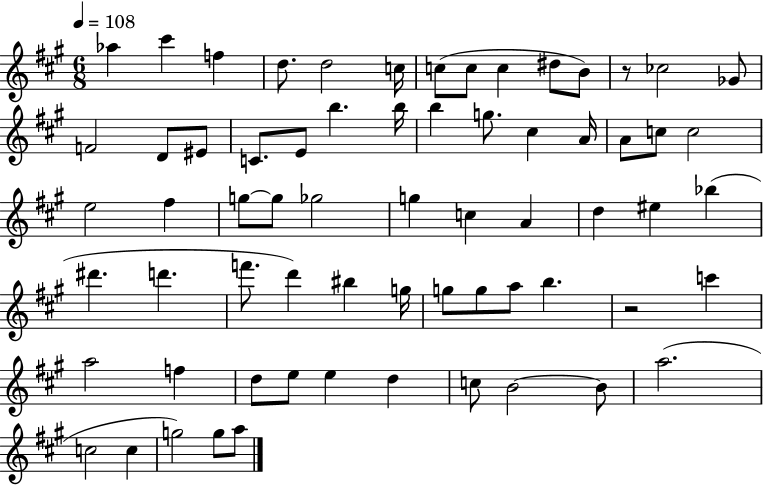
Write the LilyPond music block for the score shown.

{
  \clef treble
  \numericTimeSignature
  \time 6/8
  \key a \major
  \tempo 4 = 108
  aes''4 cis'''4 f''4 | d''8. d''2 c''16 | c''8( c''8 c''4 dis''8 b'8) | r8 ces''2 ges'8 | \break f'2 d'8 eis'8 | c'8. e'8 b''4. b''16 | b''4 g''8. cis''4 a'16 | a'8 c''8 c''2 | \break e''2 fis''4 | g''8~ g''8 ges''2 | g''4 c''4 a'4 | d''4 eis''4 bes''4( | \break dis'''4. d'''4. | f'''8. d'''4) bis''4 g''16 | g''8 g''8 a''8 b''4. | r2 c'''4 | \break a''2 f''4 | d''8 e''8 e''4 d''4 | c''8 b'2~ b'8 | a''2.( | \break c''2 c''4 | g''2) g''8 a''8 | \bar "|."
}